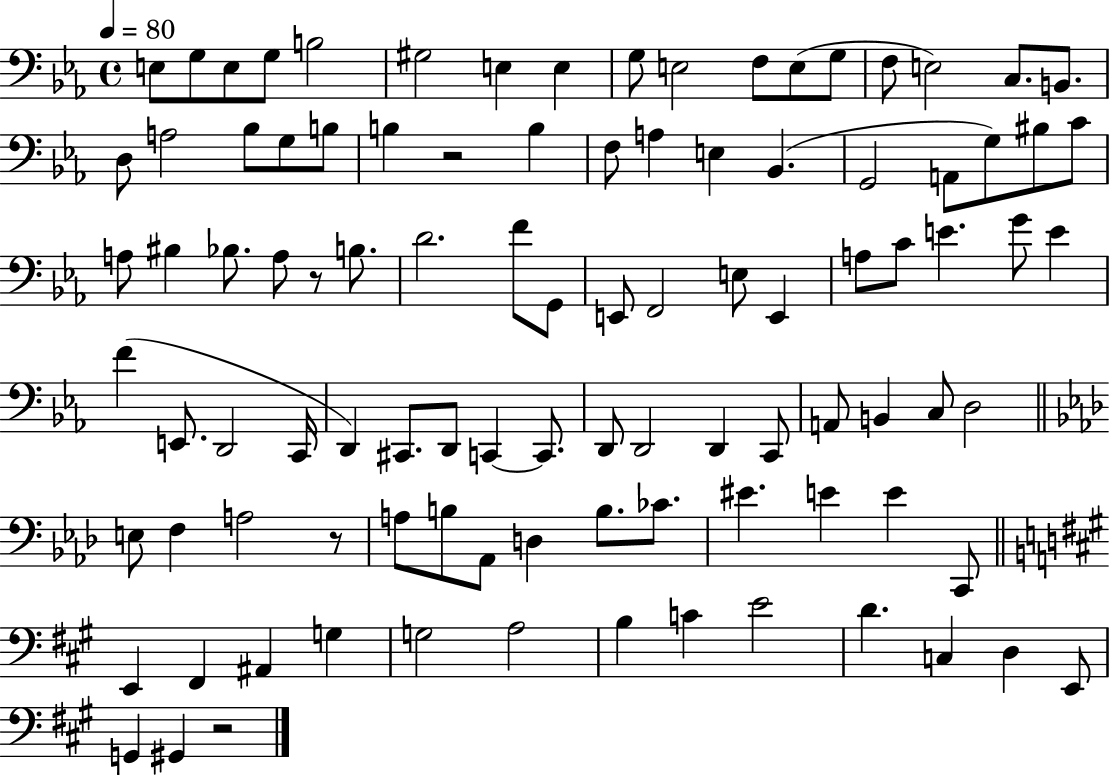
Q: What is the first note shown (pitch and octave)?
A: E3